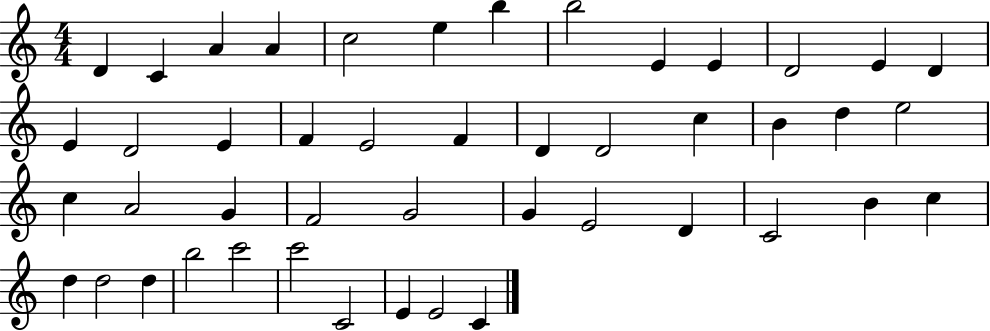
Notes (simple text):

D4/q C4/q A4/q A4/q C5/h E5/q B5/q B5/h E4/q E4/q D4/h E4/q D4/q E4/q D4/h E4/q F4/q E4/h F4/q D4/q D4/h C5/q B4/q D5/q E5/h C5/q A4/h G4/q F4/h G4/h G4/q E4/h D4/q C4/h B4/q C5/q D5/q D5/h D5/q B5/h C6/h C6/h C4/h E4/q E4/h C4/q